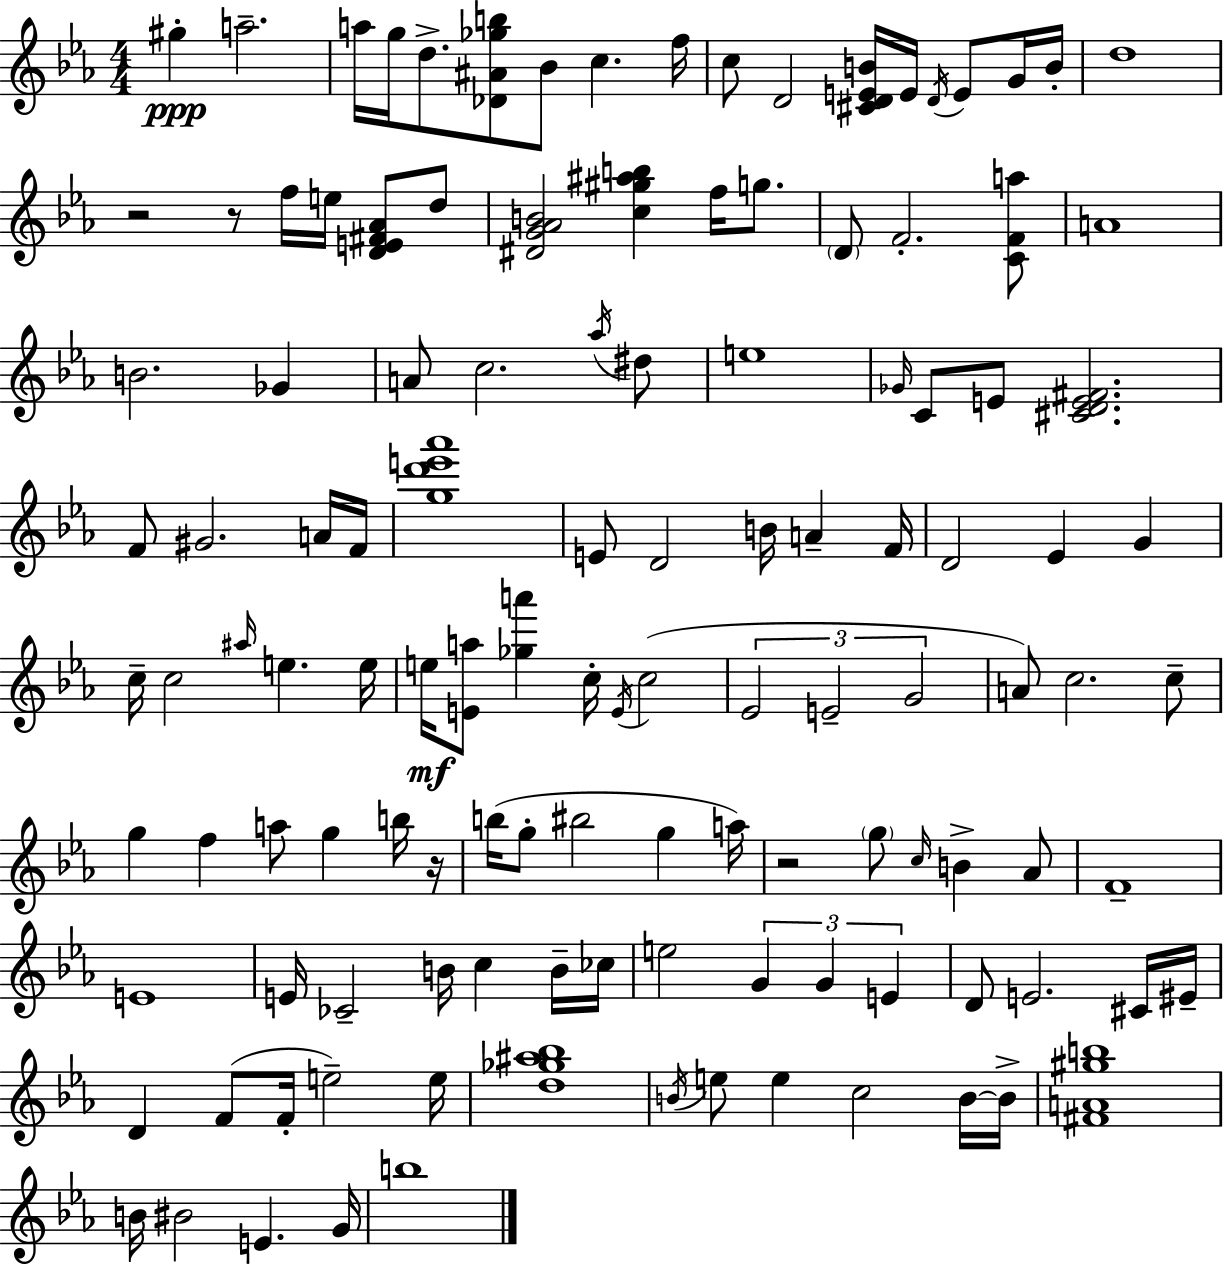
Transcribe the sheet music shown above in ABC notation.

X:1
T:
M:4/4
L:1/8
K:Cm
!ppp!.^g2 !tenuto!=a6 | =a/2 g/2 !accent!d3/2 [_D^A_g=b] _B c3 f/2 | c D4 [^CD=E=B]/2 =E/2 {/D/2} =E G/2 .=B/2 | d8 |
z4 z f/2 =e/2 [D=E^FA] d | [^DGA=B]4 [c^g^a=b]2 f/2 =g3/2 | D .F6 [CF=a] | =A8 |
=B6 _G2 | =A c6 {/_a/2} ^d | =e8 | {_G/2} C =E [^CD=E^F]6 |
F ^G6 =A/2 F/2 | [gd'=e'a']8 | =E D4 =B/2 !tenuto!=A2 F/2 | D4 E2 G2 |
!tenuto!c/2 c4 {^a/2} =e3 =e/2 | !mf!=e/2 [=E=a] [_g=a']2 .c/2 {/=E/2} (c4 | (3E4 !tenuto!=E4 G4 | =A) c6 !tenuto!c |
g2 f2 =a g2 =b/2 z/2 | (=b/2 .g ^b4 g2 =a/2) | z4 g {c/2} !accent!=B2 A | !tenuto!F8 |
=E8 | =E/2 !tenuto!_C4 =B/2 =c2 !tenuto!=B/2 _c/2 | =e4 (3G2 G2 =E2 | D =E6 ^C/2 !tenuto!^E/2 |
D2 (F .F/2 !tenuto!=e4) =e/2 | [d_g^ab]8 | {/=B/2} =e =e2 c4 =B/2- !accent!=B/2 | [^F=A^g=b]8 |
=B/2 ^B4 =E3 G/2 | =b8 |]